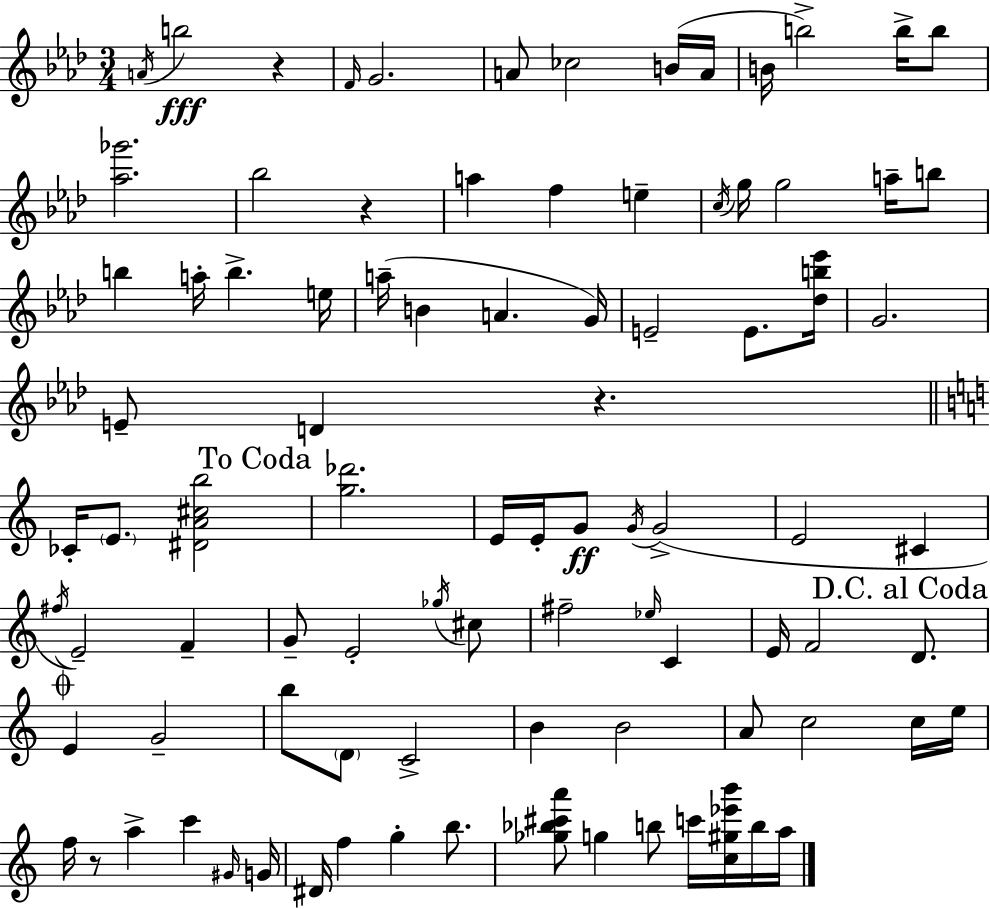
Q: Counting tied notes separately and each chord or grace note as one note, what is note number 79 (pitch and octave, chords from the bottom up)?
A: G5